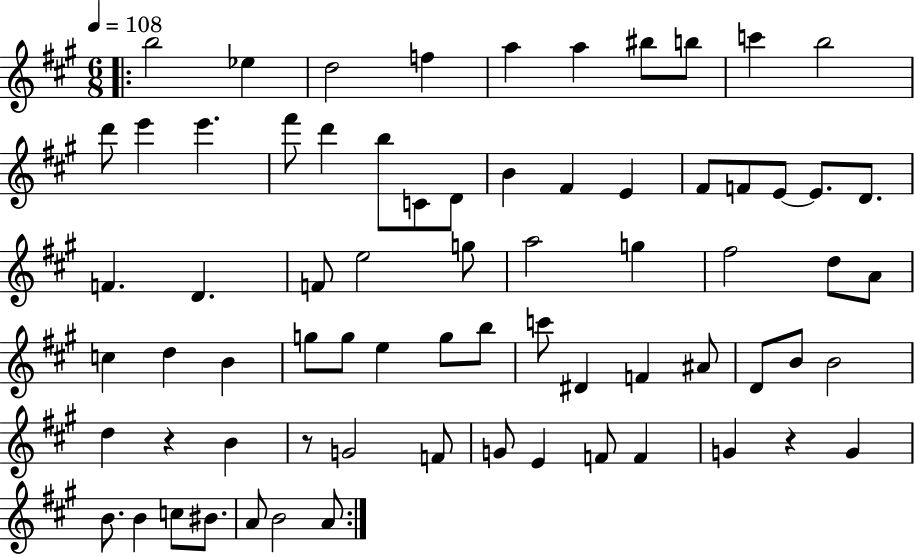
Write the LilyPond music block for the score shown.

{
  \clef treble
  \numericTimeSignature
  \time 6/8
  \key a \major
  \tempo 4 = 108
  \repeat volta 2 { \bar ".|:" b''2 ees''4 | d''2 f''4 | a''4 a''4 bis''8 b''8 | c'''4 b''2 | \break d'''8 e'''4 e'''4. | fis'''8 d'''4 b''8 c'8 d'8 | b'4 fis'4 e'4 | fis'8 f'8 e'8~ e'8. d'8. | \break f'4. d'4. | f'8 e''2 g''8 | a''2 g''4 | fis''2 d''8 a'8 | \break c''4 d''4 b'4 | g''8 g''8 e''4 g''8 b''8 | c'''8 dis'4 f'4 ais'8 | d'8 b'8 b'2 | \break d''4 r4 b'4 | r8 g'2 f'8 | g'8 e'4 f'8 f'4 | g'4 r4 g'4 | \break b'8. b'4 c''8 bis'8. | a'8 b'2 a'8 | }
}